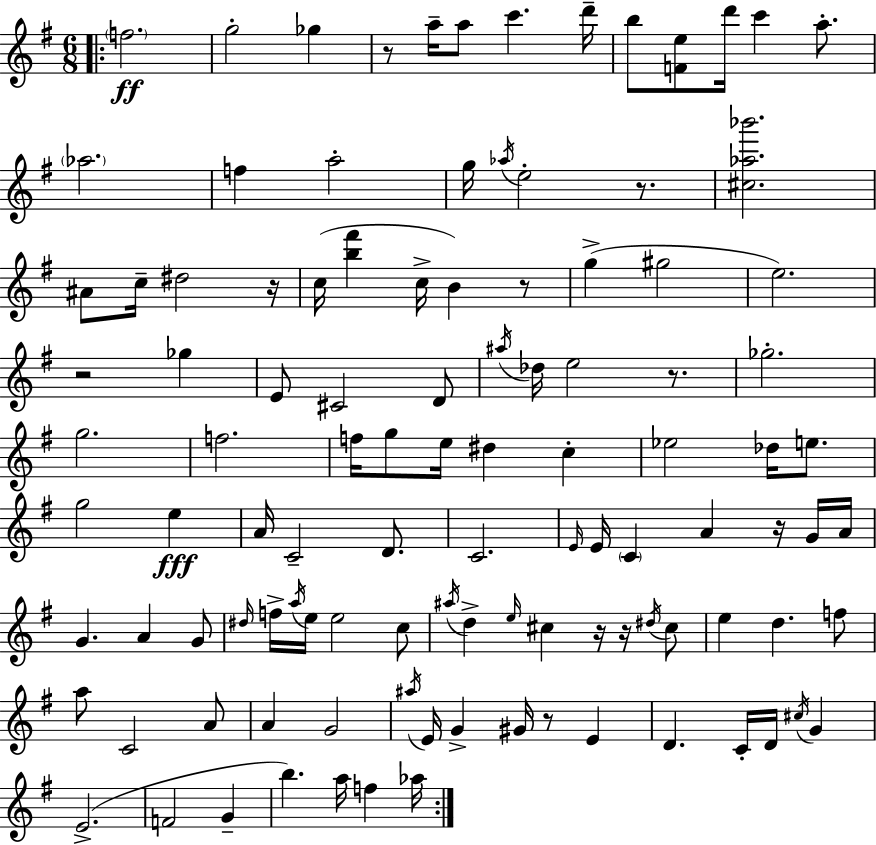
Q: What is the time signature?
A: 6/8